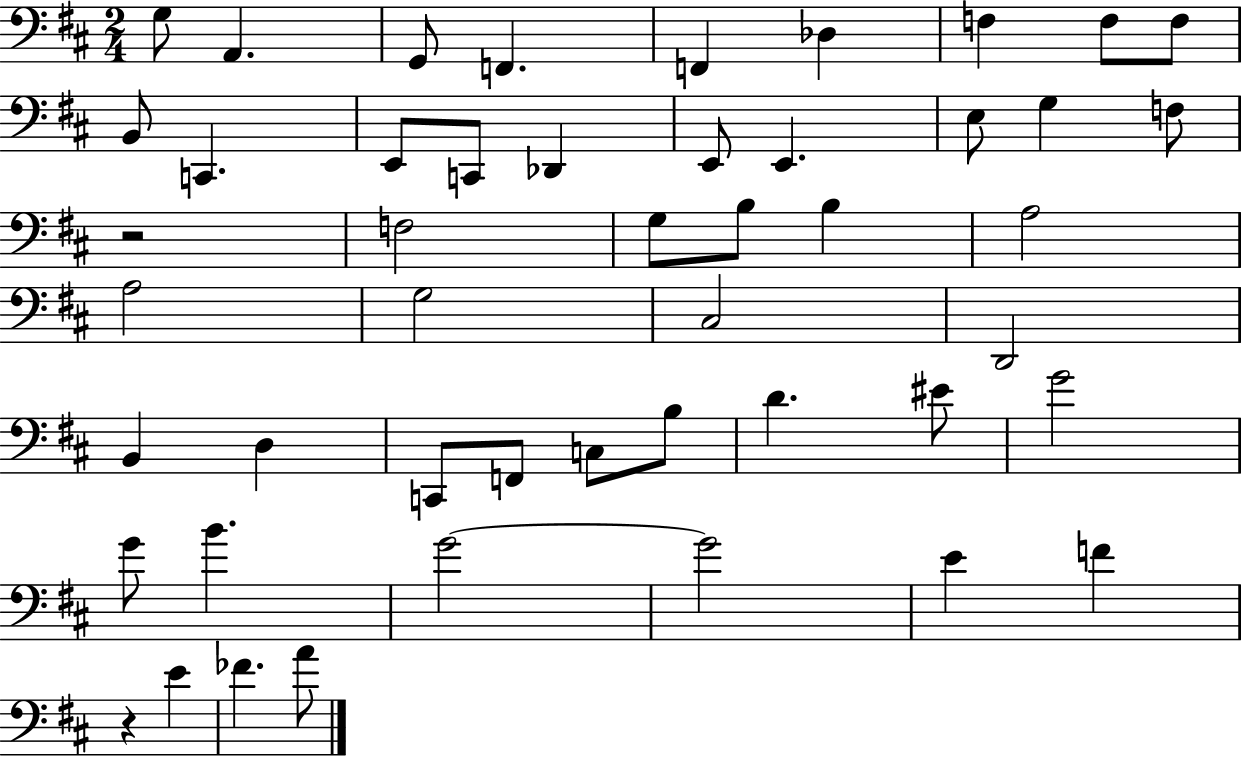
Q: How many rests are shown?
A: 2